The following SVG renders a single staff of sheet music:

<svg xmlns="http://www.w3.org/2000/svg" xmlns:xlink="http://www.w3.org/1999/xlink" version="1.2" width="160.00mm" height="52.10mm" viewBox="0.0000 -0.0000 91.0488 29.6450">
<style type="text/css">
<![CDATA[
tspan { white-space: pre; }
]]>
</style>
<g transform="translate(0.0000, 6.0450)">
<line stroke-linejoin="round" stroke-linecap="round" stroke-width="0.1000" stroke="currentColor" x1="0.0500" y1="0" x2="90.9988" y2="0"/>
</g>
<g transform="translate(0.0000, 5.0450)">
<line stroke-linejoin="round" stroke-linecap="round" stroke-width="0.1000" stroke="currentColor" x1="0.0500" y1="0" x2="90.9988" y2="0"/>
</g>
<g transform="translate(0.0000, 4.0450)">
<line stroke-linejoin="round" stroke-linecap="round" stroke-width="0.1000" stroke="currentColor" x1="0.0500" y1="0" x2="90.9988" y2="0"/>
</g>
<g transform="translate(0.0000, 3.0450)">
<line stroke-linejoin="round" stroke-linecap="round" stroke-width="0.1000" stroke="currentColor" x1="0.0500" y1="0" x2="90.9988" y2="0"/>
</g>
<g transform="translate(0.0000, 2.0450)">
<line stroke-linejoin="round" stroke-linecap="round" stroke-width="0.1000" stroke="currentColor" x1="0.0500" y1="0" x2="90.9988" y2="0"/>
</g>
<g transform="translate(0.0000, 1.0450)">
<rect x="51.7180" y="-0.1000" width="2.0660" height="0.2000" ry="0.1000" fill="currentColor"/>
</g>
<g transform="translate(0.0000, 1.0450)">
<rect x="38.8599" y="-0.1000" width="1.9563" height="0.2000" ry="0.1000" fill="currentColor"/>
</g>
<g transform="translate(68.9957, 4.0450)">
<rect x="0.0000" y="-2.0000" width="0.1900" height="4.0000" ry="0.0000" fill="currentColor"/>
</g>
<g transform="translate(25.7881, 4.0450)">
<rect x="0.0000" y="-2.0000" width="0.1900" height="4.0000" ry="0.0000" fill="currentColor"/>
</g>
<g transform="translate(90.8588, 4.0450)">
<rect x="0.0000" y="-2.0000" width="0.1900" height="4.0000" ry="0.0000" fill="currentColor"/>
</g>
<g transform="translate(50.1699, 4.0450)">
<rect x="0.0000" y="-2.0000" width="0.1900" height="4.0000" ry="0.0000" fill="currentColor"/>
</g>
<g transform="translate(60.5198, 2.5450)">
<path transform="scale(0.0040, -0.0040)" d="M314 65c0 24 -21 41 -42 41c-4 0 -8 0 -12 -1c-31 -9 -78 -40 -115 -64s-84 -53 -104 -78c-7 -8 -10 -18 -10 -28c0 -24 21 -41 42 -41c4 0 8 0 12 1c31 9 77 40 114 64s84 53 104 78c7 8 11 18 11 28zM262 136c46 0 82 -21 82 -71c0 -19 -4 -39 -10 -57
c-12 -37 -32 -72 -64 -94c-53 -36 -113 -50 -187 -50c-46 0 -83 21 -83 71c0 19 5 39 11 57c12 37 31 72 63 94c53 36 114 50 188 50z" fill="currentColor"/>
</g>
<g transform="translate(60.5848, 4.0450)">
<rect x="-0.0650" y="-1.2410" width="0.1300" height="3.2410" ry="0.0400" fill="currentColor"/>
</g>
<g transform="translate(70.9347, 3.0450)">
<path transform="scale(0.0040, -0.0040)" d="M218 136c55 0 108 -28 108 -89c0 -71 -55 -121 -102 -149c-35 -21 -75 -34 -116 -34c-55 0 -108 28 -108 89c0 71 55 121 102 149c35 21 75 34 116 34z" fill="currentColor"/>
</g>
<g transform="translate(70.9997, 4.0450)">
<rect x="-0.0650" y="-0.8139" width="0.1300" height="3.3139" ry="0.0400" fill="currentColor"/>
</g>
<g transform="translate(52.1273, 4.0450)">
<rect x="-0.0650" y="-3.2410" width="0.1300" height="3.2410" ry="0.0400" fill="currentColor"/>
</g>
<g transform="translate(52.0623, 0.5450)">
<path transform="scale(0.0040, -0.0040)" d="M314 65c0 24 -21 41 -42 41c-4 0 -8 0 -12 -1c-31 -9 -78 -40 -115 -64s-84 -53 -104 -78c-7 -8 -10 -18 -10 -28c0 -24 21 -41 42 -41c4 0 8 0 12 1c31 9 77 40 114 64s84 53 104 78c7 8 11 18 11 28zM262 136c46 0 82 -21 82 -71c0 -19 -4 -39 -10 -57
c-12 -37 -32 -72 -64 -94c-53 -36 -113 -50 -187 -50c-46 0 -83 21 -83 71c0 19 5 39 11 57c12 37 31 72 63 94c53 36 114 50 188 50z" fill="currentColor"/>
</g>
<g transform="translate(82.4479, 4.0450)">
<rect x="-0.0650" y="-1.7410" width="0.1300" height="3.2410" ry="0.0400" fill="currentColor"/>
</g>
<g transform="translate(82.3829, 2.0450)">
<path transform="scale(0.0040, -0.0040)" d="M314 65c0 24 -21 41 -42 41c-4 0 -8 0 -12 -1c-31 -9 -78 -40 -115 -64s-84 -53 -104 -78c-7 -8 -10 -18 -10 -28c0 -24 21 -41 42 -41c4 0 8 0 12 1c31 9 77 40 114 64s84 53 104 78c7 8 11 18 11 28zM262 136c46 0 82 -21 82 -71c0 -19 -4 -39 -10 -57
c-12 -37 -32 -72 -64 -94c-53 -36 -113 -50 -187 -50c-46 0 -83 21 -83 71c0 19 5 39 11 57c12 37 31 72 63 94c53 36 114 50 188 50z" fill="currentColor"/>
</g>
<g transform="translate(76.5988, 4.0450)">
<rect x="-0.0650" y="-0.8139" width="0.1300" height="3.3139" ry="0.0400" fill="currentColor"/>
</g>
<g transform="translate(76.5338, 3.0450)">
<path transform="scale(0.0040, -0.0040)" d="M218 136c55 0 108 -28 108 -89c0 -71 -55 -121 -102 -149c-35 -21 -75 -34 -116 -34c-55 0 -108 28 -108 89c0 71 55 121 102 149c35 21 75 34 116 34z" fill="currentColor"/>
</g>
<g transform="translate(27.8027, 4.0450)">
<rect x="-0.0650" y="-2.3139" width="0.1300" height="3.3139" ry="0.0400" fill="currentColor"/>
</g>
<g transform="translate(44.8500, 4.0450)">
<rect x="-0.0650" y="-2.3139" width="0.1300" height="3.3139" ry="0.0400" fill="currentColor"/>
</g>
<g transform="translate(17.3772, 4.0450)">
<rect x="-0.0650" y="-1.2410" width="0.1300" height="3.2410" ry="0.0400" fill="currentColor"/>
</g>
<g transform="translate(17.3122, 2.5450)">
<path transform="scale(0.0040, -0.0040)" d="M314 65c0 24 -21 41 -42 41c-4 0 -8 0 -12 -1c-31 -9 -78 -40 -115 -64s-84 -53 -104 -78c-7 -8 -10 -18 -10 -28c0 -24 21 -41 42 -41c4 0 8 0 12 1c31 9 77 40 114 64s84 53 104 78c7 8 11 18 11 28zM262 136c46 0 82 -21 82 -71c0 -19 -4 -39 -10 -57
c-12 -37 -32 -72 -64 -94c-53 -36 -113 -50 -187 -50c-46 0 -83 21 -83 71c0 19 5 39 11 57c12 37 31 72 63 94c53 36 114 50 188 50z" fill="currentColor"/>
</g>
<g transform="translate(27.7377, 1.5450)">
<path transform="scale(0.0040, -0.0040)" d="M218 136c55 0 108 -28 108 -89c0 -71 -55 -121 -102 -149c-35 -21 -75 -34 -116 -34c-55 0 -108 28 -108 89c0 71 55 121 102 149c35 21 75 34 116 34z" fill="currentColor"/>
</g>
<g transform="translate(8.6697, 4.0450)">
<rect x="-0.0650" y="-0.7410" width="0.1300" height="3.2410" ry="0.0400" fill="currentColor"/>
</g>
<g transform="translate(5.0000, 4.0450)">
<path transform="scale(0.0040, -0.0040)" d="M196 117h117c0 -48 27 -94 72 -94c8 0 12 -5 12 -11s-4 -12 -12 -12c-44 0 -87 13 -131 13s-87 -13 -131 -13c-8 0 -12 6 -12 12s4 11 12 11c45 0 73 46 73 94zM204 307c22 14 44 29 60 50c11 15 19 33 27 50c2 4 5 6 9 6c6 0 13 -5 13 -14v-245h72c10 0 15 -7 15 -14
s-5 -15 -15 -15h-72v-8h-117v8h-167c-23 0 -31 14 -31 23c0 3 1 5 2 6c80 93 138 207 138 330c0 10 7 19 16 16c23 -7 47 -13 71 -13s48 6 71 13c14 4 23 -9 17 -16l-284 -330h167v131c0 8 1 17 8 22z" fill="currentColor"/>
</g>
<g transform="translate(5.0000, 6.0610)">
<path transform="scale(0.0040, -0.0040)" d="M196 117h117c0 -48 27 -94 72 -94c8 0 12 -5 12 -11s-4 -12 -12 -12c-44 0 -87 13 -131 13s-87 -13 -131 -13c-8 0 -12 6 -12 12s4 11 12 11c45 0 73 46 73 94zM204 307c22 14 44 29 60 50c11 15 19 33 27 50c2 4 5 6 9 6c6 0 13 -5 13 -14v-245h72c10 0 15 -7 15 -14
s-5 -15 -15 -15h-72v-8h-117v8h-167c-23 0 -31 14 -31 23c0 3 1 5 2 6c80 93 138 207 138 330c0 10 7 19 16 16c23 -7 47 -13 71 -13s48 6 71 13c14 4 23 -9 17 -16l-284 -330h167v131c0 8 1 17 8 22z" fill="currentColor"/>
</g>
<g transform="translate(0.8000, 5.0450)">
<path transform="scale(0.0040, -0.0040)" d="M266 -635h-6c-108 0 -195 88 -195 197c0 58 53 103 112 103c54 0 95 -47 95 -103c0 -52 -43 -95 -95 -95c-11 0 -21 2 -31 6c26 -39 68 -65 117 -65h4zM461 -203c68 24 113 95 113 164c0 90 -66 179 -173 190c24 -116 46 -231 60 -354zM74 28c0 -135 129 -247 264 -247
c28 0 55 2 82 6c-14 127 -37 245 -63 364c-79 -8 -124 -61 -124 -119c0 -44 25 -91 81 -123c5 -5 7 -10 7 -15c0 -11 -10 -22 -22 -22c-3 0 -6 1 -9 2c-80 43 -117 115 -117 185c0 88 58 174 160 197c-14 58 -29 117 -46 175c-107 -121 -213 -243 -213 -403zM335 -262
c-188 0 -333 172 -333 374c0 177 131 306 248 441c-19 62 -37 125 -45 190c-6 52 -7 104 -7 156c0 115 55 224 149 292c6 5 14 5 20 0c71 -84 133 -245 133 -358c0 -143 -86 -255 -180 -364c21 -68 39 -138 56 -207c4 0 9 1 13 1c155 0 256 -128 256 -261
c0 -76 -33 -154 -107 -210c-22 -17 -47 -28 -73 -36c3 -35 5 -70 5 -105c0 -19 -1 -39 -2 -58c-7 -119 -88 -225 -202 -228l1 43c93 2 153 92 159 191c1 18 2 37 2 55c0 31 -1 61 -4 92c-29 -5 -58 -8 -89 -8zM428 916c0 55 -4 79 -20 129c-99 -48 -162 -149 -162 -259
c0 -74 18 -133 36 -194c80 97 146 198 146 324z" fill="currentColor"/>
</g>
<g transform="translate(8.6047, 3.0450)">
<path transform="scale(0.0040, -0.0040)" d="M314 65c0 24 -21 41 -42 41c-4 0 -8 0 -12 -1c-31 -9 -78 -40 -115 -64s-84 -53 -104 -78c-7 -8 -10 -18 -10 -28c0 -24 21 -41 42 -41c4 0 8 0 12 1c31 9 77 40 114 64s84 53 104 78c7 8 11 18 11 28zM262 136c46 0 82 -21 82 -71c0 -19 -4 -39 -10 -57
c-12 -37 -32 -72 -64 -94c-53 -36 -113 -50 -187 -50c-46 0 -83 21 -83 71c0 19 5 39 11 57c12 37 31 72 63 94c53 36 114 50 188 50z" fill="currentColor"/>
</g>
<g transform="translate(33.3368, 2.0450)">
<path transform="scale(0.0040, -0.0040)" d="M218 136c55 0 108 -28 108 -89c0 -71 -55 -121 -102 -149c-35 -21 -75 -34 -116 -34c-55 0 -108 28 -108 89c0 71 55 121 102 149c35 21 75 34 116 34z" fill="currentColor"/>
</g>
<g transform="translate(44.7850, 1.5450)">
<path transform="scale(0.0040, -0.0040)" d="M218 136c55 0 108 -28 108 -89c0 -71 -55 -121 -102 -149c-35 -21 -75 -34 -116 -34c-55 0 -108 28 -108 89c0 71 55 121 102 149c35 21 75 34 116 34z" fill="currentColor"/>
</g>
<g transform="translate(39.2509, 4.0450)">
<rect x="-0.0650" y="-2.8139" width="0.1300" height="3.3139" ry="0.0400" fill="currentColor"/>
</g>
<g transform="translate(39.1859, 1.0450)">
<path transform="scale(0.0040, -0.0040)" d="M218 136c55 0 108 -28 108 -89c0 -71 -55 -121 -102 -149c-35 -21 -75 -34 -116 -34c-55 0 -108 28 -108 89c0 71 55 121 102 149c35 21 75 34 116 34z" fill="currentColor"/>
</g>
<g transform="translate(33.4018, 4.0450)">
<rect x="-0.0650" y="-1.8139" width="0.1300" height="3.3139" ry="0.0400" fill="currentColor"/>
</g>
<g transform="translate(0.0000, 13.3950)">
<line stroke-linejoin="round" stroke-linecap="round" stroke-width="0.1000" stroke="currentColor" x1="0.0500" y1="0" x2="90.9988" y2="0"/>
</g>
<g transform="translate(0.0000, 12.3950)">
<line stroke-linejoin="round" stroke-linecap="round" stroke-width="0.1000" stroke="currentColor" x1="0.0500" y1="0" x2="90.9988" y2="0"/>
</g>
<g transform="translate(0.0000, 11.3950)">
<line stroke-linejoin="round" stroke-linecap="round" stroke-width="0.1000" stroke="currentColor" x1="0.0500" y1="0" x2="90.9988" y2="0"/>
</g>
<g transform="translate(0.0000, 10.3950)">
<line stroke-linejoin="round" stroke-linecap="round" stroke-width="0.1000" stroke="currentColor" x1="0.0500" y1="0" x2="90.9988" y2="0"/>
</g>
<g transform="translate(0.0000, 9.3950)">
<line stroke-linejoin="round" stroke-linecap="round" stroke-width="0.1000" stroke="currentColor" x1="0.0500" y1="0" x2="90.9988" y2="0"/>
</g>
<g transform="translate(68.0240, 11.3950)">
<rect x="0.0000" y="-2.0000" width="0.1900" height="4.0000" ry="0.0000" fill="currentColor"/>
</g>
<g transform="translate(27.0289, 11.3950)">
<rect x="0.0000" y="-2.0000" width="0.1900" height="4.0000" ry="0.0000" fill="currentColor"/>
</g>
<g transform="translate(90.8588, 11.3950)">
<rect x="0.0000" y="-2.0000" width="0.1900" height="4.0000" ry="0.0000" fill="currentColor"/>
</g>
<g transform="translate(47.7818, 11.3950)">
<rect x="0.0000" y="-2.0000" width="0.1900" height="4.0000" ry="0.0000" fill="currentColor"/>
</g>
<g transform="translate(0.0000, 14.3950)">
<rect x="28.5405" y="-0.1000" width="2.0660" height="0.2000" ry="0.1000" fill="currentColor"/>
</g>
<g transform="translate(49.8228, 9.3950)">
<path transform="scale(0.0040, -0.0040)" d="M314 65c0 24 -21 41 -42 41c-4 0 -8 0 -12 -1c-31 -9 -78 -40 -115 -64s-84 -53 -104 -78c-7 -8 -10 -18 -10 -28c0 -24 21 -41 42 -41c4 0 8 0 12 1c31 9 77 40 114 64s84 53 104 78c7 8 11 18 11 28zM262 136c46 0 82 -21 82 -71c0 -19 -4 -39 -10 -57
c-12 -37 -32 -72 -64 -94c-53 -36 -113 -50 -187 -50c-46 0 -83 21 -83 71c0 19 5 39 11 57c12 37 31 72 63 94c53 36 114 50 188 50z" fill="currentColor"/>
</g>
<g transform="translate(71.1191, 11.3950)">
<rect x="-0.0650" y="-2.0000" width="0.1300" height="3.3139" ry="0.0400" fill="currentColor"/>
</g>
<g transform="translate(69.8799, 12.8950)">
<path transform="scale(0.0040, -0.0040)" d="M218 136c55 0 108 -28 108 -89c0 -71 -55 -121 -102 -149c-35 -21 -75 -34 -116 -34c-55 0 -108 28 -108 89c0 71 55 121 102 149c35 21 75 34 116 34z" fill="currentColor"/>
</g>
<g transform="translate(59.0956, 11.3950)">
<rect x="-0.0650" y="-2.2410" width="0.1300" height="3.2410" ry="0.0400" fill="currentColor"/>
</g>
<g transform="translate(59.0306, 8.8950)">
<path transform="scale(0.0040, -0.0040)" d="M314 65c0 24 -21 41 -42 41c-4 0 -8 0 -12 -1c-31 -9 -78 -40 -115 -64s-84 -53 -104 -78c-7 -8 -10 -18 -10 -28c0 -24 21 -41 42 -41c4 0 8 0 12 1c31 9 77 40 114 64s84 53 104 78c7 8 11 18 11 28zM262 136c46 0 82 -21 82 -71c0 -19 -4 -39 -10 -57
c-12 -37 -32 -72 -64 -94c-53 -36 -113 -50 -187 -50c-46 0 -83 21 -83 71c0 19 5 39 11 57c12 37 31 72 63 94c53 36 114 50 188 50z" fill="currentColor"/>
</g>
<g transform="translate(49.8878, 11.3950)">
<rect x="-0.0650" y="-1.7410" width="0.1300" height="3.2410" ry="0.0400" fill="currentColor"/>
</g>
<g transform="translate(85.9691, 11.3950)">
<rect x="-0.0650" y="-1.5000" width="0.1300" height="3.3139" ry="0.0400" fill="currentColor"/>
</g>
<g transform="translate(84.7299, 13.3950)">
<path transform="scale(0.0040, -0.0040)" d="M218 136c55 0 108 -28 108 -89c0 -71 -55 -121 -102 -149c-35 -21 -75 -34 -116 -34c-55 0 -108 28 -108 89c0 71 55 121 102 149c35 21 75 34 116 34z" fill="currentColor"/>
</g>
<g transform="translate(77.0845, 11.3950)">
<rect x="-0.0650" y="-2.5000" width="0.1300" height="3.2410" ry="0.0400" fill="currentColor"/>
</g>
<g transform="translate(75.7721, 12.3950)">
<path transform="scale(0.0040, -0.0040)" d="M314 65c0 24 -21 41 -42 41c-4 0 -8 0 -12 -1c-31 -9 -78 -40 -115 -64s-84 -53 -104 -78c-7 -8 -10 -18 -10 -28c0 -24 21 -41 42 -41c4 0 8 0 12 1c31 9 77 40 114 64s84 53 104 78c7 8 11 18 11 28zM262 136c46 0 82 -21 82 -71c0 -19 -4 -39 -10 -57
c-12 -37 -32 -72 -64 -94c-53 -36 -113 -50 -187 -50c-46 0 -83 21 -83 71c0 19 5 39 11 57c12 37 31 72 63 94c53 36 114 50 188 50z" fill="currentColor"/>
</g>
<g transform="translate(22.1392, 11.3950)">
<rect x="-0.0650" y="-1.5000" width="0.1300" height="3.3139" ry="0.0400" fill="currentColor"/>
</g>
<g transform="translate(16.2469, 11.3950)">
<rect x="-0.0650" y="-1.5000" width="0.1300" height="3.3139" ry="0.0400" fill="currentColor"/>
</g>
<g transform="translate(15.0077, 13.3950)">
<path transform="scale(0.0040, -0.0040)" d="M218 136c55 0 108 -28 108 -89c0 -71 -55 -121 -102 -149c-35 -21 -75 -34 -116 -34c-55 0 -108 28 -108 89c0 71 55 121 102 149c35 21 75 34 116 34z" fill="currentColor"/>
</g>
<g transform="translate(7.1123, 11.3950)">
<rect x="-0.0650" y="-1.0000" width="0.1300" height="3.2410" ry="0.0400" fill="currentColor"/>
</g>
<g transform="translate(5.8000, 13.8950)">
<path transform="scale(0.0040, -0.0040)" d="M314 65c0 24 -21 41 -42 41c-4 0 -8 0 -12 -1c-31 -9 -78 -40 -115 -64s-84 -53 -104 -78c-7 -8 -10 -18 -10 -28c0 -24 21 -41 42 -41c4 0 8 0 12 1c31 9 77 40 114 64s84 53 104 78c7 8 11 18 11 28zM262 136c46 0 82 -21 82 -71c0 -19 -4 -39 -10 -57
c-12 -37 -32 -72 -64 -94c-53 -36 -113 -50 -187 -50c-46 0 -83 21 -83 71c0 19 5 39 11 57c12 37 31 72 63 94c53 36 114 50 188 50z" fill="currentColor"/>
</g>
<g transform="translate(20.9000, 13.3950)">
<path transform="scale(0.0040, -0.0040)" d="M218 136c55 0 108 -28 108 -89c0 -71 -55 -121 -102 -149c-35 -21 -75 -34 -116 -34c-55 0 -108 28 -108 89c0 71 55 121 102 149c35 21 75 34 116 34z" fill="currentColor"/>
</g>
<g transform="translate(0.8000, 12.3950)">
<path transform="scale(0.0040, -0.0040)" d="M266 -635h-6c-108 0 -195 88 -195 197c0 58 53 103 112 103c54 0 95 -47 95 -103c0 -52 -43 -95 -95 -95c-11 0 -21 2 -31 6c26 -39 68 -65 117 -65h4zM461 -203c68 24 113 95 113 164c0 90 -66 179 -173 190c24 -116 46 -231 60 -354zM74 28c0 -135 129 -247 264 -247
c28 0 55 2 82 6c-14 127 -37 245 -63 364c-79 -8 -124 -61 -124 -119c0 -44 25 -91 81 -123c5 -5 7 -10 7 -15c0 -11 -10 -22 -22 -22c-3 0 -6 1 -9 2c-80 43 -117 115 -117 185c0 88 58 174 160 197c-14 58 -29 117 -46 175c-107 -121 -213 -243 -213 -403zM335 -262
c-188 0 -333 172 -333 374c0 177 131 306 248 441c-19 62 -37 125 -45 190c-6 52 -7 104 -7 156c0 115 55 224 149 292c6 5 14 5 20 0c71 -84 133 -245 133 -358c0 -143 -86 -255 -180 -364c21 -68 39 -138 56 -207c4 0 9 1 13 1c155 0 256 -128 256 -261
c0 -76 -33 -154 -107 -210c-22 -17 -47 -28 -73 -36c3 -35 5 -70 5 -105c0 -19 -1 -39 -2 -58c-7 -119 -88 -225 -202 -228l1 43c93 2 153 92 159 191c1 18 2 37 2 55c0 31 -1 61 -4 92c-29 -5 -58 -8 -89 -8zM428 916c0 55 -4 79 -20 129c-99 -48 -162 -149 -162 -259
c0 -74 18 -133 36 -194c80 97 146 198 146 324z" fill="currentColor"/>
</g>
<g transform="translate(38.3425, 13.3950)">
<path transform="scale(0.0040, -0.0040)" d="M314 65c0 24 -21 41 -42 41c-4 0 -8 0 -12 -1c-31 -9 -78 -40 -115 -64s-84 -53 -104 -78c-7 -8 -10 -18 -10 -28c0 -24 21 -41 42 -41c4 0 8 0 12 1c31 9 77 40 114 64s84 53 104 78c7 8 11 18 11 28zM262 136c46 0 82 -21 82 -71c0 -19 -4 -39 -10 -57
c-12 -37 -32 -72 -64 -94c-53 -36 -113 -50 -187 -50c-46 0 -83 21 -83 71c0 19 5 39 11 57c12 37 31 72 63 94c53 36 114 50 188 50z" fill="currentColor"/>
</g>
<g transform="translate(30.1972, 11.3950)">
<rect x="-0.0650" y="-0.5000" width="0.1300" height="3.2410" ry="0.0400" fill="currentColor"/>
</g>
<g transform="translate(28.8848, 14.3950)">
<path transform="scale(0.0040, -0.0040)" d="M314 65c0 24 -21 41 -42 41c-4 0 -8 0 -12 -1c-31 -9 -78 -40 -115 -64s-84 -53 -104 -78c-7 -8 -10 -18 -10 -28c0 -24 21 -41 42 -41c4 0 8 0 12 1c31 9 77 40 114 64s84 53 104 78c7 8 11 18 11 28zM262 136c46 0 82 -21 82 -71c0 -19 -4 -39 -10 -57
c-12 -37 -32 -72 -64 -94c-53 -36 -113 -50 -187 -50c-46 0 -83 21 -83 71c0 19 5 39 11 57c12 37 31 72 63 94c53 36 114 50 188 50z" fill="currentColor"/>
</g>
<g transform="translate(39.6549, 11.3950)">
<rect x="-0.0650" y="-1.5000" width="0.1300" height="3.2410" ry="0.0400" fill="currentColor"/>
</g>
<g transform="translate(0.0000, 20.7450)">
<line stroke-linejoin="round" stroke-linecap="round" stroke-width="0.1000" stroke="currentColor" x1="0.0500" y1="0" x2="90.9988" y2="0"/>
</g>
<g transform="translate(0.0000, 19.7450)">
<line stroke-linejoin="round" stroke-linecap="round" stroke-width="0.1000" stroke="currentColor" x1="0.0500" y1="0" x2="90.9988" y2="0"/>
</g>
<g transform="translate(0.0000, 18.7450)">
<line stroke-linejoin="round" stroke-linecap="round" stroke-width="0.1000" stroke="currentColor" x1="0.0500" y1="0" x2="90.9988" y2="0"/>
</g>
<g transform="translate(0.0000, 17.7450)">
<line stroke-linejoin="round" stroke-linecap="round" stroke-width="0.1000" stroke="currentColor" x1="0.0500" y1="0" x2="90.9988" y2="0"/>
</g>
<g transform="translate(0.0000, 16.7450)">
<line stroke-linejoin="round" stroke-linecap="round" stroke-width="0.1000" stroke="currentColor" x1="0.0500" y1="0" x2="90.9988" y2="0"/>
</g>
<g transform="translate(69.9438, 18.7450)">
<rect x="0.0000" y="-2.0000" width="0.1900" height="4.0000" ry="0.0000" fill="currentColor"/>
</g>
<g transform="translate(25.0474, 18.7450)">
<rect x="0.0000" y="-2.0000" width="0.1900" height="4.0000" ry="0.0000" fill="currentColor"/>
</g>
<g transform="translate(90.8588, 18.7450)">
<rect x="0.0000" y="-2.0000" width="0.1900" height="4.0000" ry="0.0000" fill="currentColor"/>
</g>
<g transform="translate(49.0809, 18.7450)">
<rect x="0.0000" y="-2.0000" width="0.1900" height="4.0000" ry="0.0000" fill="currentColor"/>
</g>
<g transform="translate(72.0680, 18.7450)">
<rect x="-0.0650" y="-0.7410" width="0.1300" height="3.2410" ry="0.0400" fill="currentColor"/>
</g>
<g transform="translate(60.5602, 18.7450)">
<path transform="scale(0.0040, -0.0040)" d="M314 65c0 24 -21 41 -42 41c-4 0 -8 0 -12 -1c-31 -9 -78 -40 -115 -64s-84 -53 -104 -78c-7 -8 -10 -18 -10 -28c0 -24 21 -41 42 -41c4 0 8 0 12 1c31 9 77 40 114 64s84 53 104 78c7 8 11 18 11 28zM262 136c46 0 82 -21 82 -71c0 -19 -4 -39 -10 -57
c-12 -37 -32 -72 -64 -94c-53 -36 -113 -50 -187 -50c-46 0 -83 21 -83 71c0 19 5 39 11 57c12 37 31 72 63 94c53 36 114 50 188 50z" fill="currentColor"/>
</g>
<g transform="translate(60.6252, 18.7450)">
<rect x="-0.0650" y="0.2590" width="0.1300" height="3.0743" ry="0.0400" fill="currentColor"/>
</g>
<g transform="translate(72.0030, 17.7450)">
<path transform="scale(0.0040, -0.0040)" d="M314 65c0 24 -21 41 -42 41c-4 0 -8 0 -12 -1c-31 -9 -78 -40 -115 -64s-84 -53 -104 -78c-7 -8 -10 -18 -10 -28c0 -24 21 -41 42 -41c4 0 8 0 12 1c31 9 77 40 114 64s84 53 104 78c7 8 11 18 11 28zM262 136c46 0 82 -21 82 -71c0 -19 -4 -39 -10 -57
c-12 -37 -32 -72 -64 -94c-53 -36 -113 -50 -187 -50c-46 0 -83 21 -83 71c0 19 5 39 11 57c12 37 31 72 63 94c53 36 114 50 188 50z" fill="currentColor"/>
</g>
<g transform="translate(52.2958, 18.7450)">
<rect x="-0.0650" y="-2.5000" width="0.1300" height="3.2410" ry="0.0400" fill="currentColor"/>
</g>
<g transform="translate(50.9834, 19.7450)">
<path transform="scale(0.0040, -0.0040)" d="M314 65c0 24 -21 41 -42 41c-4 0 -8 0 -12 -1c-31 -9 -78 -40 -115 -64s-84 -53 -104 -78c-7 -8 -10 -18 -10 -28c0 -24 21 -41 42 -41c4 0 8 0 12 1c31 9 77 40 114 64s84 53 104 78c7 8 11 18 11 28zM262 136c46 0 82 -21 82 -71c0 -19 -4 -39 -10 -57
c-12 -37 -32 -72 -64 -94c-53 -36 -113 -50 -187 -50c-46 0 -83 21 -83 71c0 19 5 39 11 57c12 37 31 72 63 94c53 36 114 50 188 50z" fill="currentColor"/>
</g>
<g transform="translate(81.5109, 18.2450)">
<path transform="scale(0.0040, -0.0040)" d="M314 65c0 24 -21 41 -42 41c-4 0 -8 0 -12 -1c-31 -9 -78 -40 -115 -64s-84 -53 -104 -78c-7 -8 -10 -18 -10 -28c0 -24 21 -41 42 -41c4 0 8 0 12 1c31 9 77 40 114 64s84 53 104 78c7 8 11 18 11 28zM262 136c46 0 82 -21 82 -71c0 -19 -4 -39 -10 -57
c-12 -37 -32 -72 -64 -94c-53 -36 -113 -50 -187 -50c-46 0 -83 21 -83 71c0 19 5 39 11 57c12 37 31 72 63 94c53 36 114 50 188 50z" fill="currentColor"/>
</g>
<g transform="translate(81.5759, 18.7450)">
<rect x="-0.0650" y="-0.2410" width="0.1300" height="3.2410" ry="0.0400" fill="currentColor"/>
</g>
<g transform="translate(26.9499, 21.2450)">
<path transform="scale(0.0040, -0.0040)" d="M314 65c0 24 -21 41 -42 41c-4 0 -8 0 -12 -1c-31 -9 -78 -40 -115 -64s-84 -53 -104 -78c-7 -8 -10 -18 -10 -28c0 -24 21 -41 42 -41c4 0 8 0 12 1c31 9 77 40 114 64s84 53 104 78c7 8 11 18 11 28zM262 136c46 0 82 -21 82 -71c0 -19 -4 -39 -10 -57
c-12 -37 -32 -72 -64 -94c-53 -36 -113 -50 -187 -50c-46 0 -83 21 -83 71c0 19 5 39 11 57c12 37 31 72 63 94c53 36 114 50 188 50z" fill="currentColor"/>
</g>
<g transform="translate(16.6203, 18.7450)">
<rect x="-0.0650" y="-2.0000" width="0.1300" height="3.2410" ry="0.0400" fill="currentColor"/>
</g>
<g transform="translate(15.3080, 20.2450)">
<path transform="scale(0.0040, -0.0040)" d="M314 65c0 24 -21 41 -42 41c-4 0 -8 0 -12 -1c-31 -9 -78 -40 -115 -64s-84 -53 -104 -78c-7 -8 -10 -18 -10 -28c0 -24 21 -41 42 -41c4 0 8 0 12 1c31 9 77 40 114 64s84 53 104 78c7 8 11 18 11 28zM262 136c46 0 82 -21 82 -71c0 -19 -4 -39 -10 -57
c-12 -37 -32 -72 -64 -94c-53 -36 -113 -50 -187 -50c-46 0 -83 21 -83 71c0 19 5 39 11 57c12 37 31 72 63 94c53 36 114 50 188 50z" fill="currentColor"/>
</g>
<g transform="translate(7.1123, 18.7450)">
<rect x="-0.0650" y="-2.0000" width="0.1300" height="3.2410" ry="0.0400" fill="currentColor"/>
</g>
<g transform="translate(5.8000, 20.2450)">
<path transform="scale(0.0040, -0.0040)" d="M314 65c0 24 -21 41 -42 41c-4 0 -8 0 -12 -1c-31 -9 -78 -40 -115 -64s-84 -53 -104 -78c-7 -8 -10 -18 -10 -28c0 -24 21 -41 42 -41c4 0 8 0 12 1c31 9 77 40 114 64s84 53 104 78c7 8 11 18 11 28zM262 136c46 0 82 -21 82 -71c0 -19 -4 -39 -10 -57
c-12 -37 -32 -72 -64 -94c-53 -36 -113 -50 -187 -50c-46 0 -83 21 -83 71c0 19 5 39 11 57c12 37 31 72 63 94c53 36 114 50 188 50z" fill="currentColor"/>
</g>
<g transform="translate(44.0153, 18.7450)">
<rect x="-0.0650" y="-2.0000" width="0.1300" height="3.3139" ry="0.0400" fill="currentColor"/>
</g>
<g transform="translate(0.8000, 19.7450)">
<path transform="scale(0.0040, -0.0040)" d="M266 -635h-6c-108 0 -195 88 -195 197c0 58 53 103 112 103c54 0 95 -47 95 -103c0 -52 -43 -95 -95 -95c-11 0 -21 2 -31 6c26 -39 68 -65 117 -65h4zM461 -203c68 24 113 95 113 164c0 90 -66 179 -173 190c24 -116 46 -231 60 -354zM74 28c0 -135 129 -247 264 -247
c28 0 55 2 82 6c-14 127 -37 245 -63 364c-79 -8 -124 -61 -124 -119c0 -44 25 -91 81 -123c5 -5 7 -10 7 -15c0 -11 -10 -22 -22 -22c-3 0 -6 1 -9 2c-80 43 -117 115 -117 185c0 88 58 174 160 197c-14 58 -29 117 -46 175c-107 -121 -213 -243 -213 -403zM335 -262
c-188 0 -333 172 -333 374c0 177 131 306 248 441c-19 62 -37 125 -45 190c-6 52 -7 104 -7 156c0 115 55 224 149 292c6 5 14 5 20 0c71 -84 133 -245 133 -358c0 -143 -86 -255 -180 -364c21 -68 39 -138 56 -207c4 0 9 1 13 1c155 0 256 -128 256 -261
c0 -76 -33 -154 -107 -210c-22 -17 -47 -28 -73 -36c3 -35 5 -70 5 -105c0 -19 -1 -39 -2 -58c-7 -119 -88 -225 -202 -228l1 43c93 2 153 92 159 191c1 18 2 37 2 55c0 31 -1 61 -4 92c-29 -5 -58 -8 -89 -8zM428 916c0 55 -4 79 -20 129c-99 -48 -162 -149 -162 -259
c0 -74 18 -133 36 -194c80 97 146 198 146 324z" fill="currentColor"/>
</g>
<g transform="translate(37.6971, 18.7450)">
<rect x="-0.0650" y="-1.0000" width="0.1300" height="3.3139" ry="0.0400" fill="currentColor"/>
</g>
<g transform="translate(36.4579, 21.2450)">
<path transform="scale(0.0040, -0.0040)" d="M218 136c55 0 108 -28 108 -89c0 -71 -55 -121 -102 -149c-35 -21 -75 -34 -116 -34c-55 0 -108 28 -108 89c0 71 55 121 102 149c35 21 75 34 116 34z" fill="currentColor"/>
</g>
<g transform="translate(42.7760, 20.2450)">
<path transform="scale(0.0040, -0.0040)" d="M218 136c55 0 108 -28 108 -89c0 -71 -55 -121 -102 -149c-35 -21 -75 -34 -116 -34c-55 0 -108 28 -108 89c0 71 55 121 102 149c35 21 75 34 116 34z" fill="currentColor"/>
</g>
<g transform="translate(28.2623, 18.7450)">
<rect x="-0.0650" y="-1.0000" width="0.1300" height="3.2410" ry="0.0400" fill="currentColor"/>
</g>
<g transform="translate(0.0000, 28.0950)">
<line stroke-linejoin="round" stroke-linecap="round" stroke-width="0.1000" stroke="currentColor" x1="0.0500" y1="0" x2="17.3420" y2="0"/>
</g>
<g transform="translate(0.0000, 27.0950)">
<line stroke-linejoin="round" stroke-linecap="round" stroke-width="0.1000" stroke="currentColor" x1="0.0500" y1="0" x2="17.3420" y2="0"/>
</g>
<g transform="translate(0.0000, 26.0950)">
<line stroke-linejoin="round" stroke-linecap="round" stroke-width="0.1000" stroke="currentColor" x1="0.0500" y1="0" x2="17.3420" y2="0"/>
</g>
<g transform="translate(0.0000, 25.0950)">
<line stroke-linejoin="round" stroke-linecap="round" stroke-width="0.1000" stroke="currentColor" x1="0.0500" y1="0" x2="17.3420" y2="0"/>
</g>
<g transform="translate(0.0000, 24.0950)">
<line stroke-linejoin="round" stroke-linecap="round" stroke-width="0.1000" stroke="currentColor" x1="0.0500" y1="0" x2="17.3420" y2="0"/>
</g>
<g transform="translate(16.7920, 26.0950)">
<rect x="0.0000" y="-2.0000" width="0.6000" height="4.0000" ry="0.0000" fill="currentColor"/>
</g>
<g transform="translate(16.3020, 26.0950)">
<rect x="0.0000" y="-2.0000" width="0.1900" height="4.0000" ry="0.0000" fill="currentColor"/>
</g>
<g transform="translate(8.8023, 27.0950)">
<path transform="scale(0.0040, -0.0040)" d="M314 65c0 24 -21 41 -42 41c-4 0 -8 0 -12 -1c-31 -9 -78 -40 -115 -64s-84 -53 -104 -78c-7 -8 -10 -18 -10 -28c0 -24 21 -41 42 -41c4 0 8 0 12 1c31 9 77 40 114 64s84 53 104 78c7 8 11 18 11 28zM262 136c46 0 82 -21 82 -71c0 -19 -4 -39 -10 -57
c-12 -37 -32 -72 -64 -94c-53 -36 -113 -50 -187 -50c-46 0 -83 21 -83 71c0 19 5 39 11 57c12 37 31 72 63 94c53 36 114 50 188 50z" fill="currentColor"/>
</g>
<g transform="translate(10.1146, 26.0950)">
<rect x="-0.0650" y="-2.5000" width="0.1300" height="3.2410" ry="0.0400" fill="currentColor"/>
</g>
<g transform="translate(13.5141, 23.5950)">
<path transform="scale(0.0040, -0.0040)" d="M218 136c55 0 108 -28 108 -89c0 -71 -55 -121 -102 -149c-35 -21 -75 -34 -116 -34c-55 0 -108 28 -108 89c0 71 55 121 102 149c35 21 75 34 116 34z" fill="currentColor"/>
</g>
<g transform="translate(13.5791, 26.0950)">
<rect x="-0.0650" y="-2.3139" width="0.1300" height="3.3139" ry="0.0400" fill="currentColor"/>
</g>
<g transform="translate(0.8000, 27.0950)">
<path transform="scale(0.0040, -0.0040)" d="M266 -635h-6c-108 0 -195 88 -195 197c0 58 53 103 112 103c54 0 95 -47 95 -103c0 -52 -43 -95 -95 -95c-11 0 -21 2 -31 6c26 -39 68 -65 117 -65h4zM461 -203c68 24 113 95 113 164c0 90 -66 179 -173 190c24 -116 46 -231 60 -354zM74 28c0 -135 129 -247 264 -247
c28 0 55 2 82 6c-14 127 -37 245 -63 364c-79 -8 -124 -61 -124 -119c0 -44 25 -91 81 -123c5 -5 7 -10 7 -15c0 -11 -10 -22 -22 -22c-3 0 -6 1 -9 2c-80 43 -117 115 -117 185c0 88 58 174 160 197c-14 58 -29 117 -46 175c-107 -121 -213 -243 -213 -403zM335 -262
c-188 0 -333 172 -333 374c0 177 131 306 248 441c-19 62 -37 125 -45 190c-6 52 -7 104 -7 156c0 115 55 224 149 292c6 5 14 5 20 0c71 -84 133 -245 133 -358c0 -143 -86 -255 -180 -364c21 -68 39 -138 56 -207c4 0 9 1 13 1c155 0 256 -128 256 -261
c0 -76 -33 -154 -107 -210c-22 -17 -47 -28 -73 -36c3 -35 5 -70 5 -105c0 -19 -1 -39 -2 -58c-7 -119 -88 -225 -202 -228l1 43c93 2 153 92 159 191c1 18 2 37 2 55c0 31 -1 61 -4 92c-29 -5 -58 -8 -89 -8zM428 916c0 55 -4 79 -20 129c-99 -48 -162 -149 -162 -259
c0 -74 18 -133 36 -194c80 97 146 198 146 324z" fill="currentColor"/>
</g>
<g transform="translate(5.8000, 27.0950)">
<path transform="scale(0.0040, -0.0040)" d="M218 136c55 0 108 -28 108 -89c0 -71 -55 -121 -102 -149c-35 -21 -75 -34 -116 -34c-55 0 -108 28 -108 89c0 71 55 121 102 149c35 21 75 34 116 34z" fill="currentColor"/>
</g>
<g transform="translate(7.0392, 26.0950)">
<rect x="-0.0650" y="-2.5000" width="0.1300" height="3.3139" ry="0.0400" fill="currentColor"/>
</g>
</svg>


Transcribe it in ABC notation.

X:1
T:
M:4/4
L:1/8
K:C
d4 e4 | g2 f2 a2 g2 | b4 e4 | d2 d2 f4 |
D4 E2 E2 | C4 E4 | f4 g4 | F2 G4 E2 |
F4 F4 | D4 D2 F2 | G4 B4 | d4 c4 |
G2 G4 g2 |]